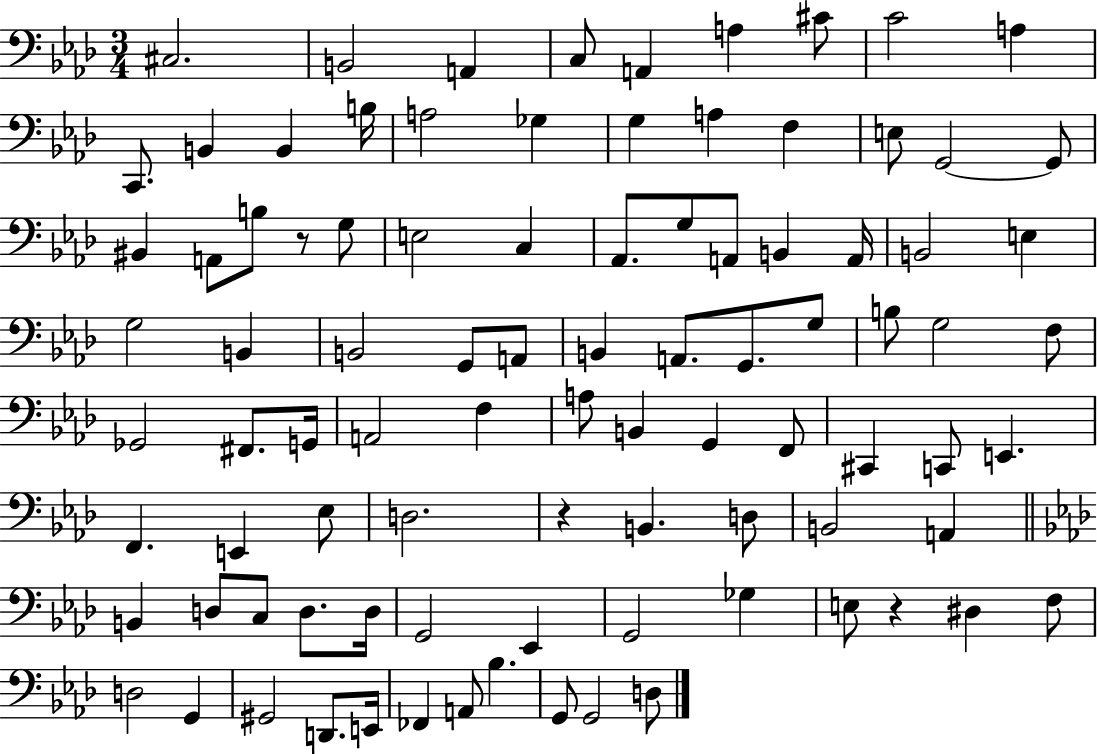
C#3/h. B2/h A2/q C3/e A2/q A3/q C#4/e C4/h A3/q C2/e. B2/q B2/q B3/s A3/h Gb3/q G3/q A3/q F3/q E3/e G2/h G2/e B#2/q A2/e B3/e R/e G3/e E3/h C3/q Ab2/e. G3/e A2/e B2/q A2/s B2/h E3/q G3/h B2/q B2/h G2/e A2/e B2/q A2/e. G2/e. G3/e B3/e G3/h F3/e Gb2/h F#2/e. G2/s A2/h F3/q A3/e B2/q G2/q F2/e C#2/q C2/e E2/q. F2/q. E2/q Eb3/e D3/h. R/q B2/q. D3/e B2/h A2/q B2/q D3/e C3/e D3/e. D3/s G2/h Eb2/q G2/h Gb3/q E3/e R/q D#3/q F3/e D3/h G2/q G#2/h D2/e. E2/s Fb2/q A2/e Bb3/q. G2/e G2/h D3/e